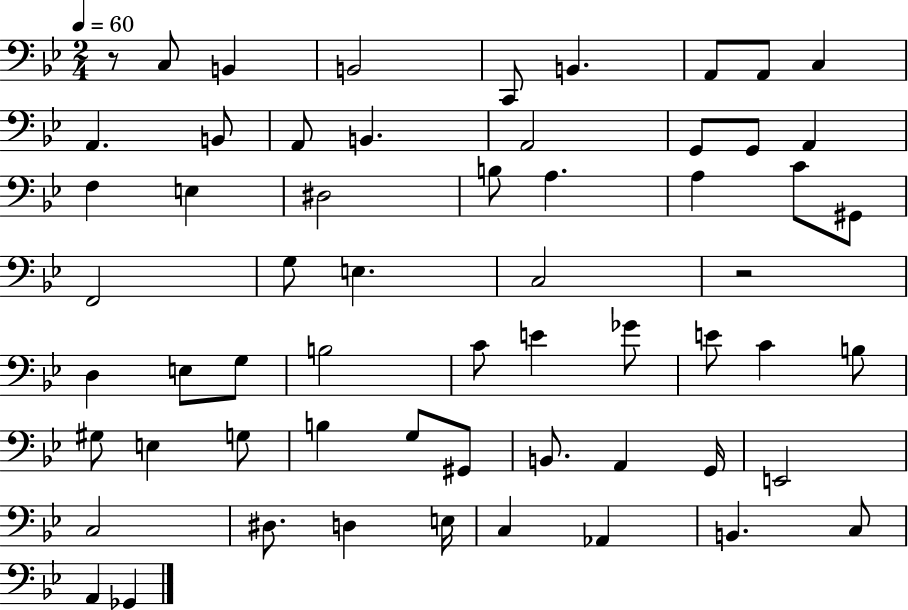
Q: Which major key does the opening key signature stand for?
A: Bb major